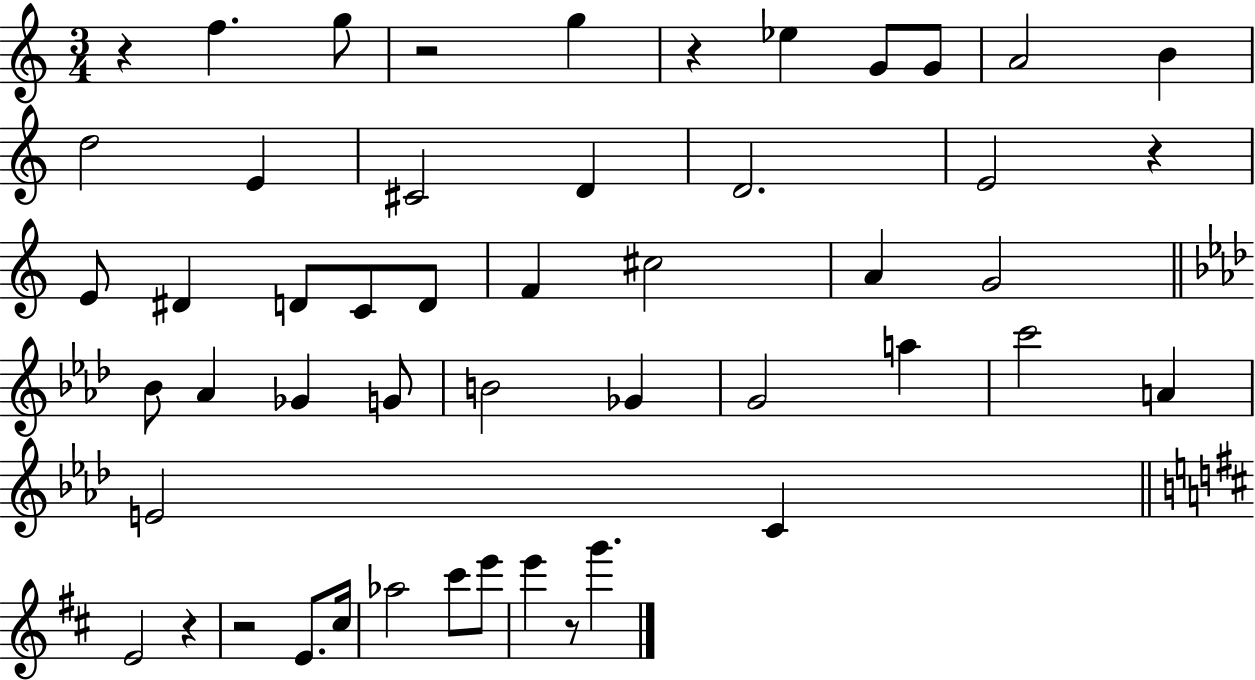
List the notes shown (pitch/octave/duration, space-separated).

R/q F5/q. G5/e R/h G5/q R/q Eb5/q G4/e G4/e A4/h B4/q D5/h E4/q C#4/h D4/q D4/h. E4/h R/q E4/e D#4/q D4/e C4/e D4/e F4/q C#5/h A4/q G4/h Bb4/e Ab4/q Gb4/q G4/e B4/h Gb4/q G4/h A5/q C6/h A4/q E4/h C4/q E4/h R/q R/h E4/e. C#5/s Ab5/h C#6/e E6/e E6/q R/e G6/q.